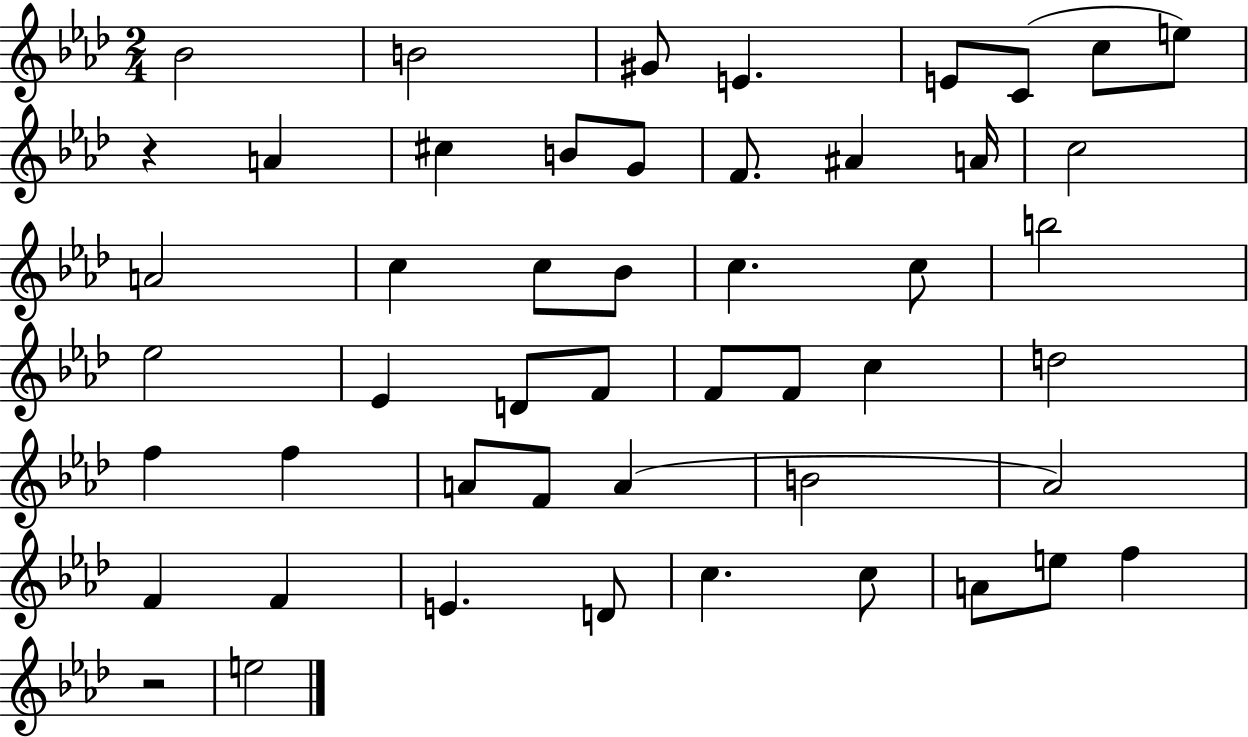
{
  \clef treble
  \numericTimeSignature
  \time 2/4
  \key aes \major
  bes'2 | b'2 | gis'8 e'4. | e'8 c'8( c''8 e''8) | \break r4 a'4 | cis''4 b'8 g'8 | f'8. ais'4 a'16 | c''2 | \break a'2 | c''4 c''8 bes'8 | c''4. c''8 | b''2 | \break ees''2 | ees'4 d'8 f'8 | f'8 f'8 c''4 | d''2 | \break f''4 f''4 | a'8 f'8 a'4( | b'2 | aes'2) | \break f'4 f'4 | e'4. d'8 | c''4. c''8 | a'8 e''8 f''4 | \break r2 | e''2 | \bar "|."
}